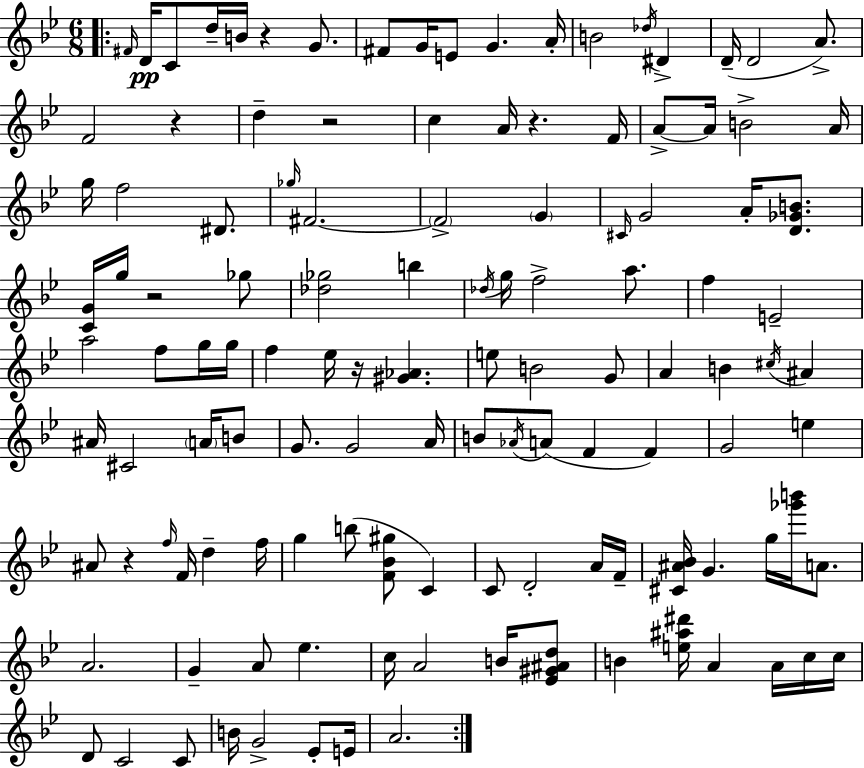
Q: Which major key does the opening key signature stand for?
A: Bb major